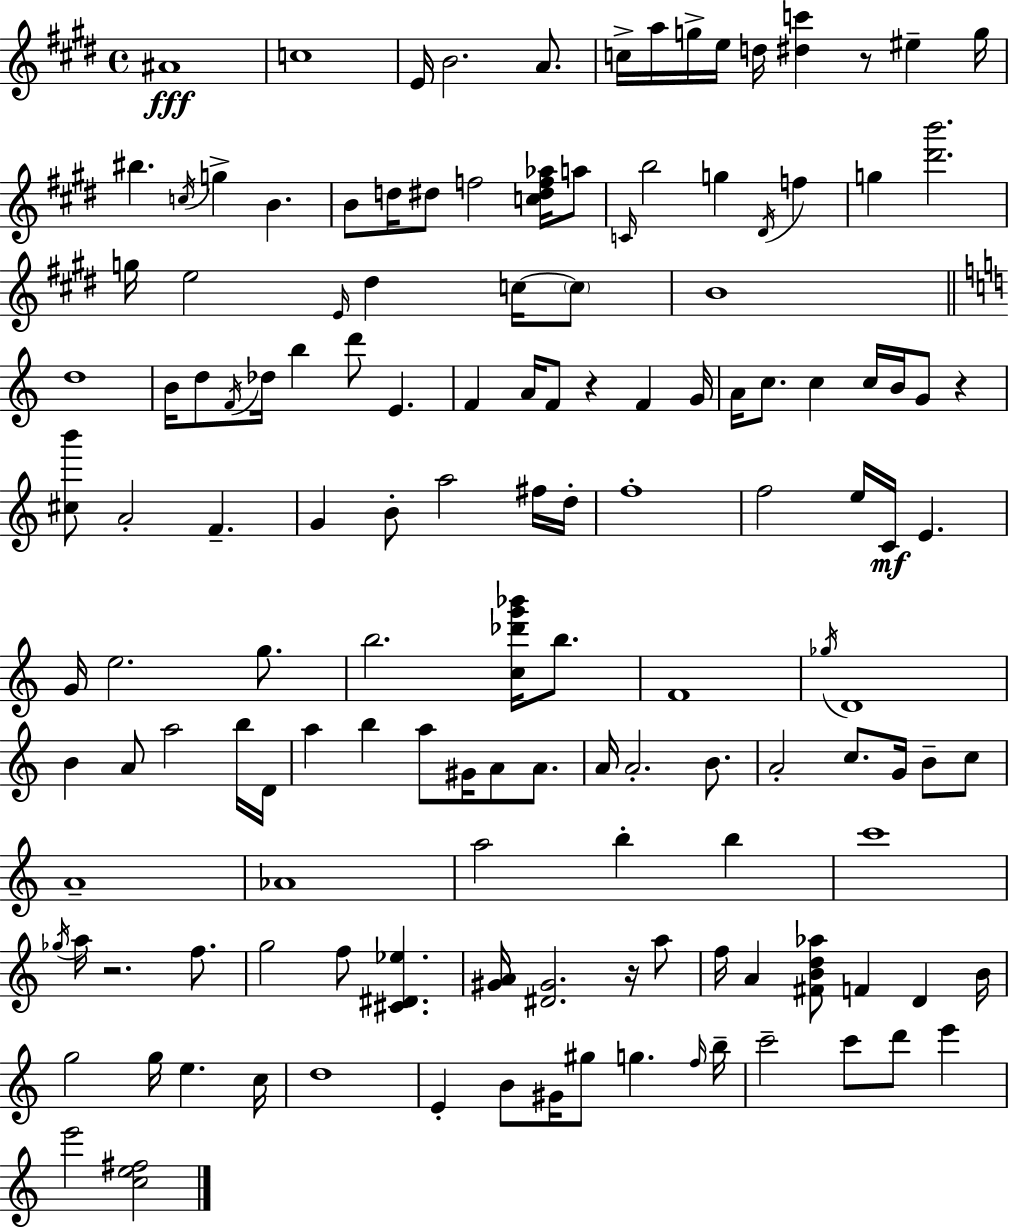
A#4/w C5/w E4/s B4/h. A4/e. C5/s A5/s G5/s E5/s D5/s [D#5,C6]/q R/e E#5/q G5/s B#5/q. {C5/s} G5/q B4/q. B4/e D5/s D#5/e F5/h [C5,D#5,F5,Ab5]/s A5/e {C4/s} B5/h G5/q {D#4/s} F5/q G5/q [D#6,B6]/h. G5/s E5/h {E4/s} D#5/q C5/s C5/e B4/w D5/w B4/s D5/e {F4/s} Db5/s B5/q D6/e E4/q. F4/q A4/s F4/e R/q F4/q G4/s A4/s C5/e. C5/q C5/s B4/s G4/e R/q [C#5,B6]/e A4/h F4/q. G4/q B4/e A5/h F#5/s D5/s F5/w F5/h E5/s C4/s E4/q. G4/s E5/h. G5/e. B5/h. [C5,Db6,G6,Bb6]/s B5/e. F4/w {Gb5/s} D4/w B4/q A4/e A5/h B5/s D4/s A5/q B5/q A5/e G#4/s A4/e A4/e. A4/s A4/h. B4/e. A4/h C5/e. G4/s B4/e C5/e A4/w Ab4/w A5/h B5/q B5/q C6/w {Gb5/s} A5/s R/h. F5/e. G5/h F5/e [C#4,D#4,Eb5]/q. [G#4,A4]/s [D#4,G#4]/h. R/s A5/e F5/s A4/q [F#4,B4,D5,Ab5]/e F4/q D4/q B4/s G5/h G5/s E5/q. C5/s D5/w E4/q B4/e G#4/s G#5/e G5/q. {F5/s} B5/s C6/h C6/e D6/e E6/q E6/h [C5,E5,F#5]/h